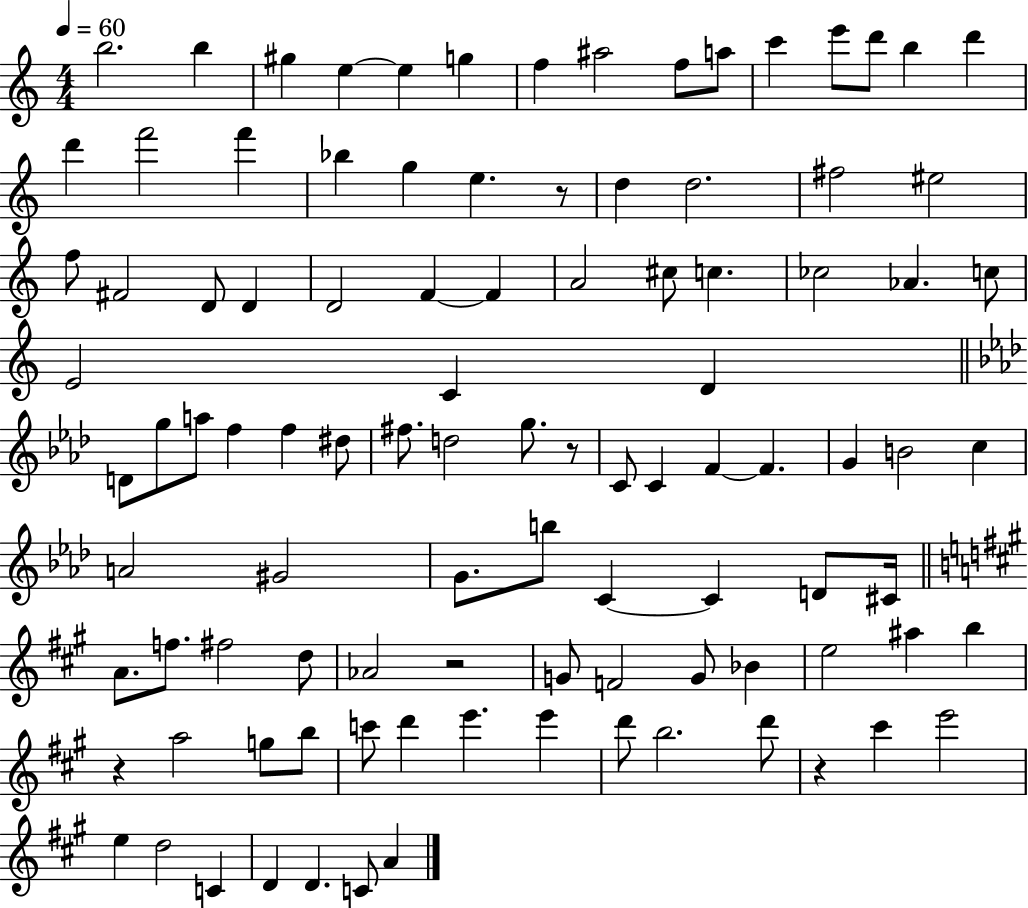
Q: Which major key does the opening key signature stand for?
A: C major